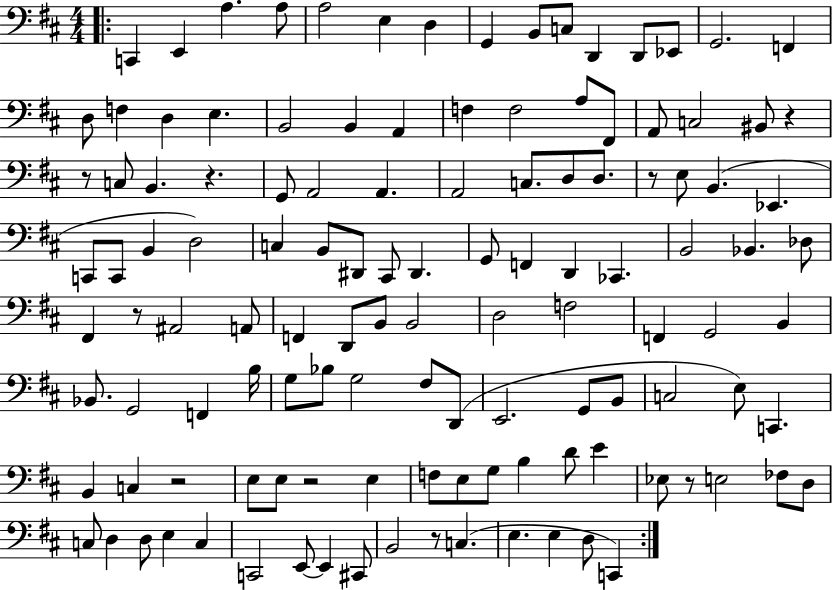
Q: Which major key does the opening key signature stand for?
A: D major